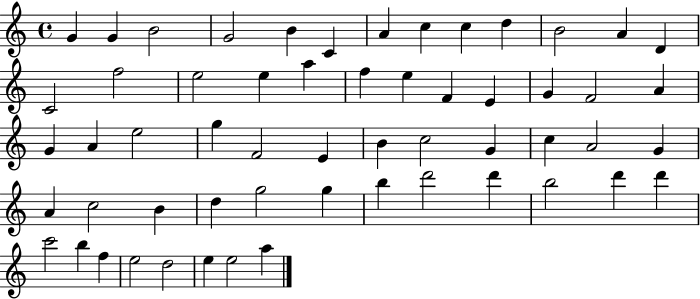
G4/q G4/q B4/h G4/h B4/q C4/q A4/q C5/q C5/q D5/q B4/h A4/q D4/q C4/h F5/h E5/h E5/q A5/q F5/q E5/q F4/q E4/q G4/q F4/h A4/q G4/q A4/q E5/h G5/q F4/h E4/q B4/q C5/h G4/q C5/q A4/h G4/q A4/q C5/h B4/q D5/q G5/h G5/q B5/q D6/h D6/q B5/h D6/q D6/q C6/h B5/q F5/q E5/h D5/h E5/q E5/h A5/q